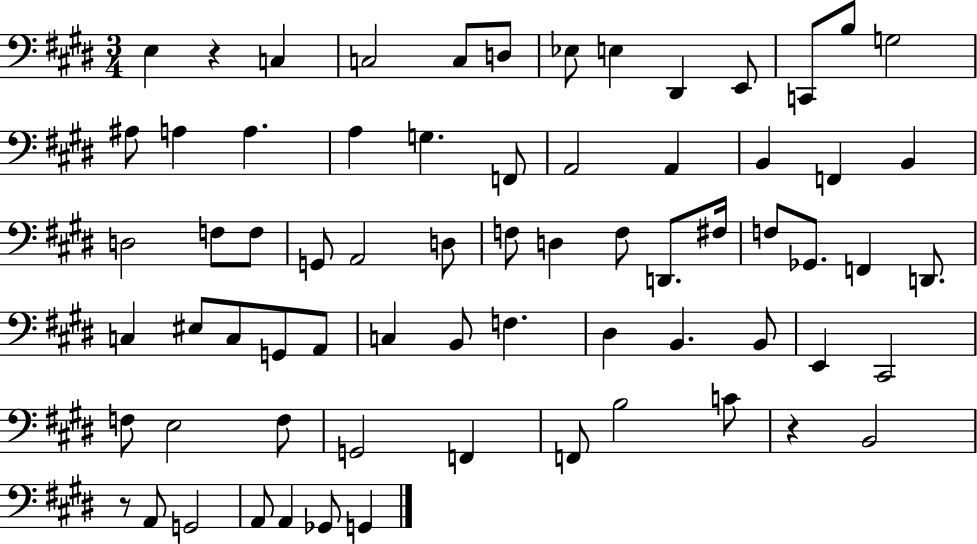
E3/q R/q C3/q C3/h C3/e D3/e Eb3/e E3/q D#2/q E2/e C2/e B3/e G3/h A#3/e A3/q A3/q. A3/q G3/q. F2/e A2/h A2/q B2/q F2/q B2/q D3/h F3/e F3/e G2/e A2/h D3/e F3/e D3/q F3/e D2/e. F#3/s F3/e Gb2/e. F2/q D2/e. C3/q E#3/e C3/e G2/e A2/e C3/q B2/e F3/q. D#3/q B2/q. B2/e E2/q C#2/h F3/e E3/h F3/e G2/h F2/q F2/e B3/h C4/e R/q B2/h R/e A2/e G2/h A2/e A2/q Gb2/e G2/q